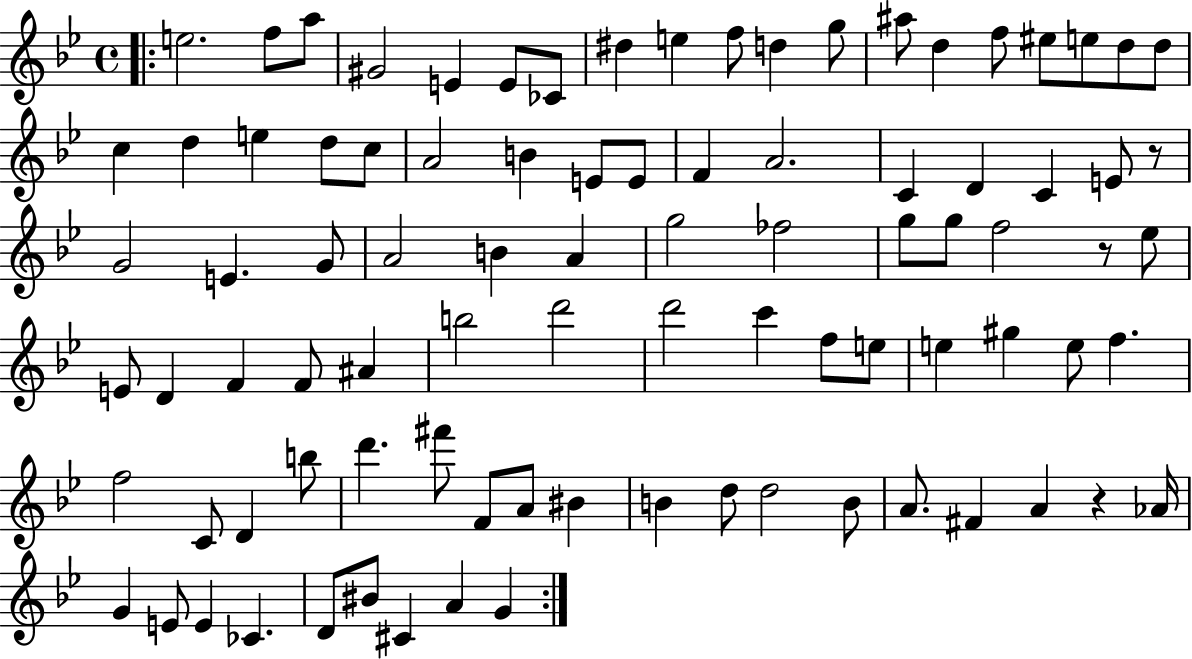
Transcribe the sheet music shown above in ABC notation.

X:1
T:
M:C
L:1/8
K:Bb
|: =e6 f a | ^G4 =E2 =E _C | ^d2 =e2 f =d2 g | ^a d2 f ^e =e d d |
c2 d2 =e2 d c | A4 =B2 =E =E | F2 A6 | C2 D2 C2 =E z |
G4 =E3 G | A4 =B2 A2 | g4 _f4 | g g f4 z e |
=E D2 F2 F ^A2 | =b4 d'4 | d'4 c'2 f =e | =e2 ^g2 =e f3 |
f4 C D2 =b | d'3 ^f' =F A ^B2 | =B2 d d4 =B | A3/2 ^F2 A2 z2 _A/2 |
G2 =E =E2 _C3 | D ^B ^C2 A2 G2 :|